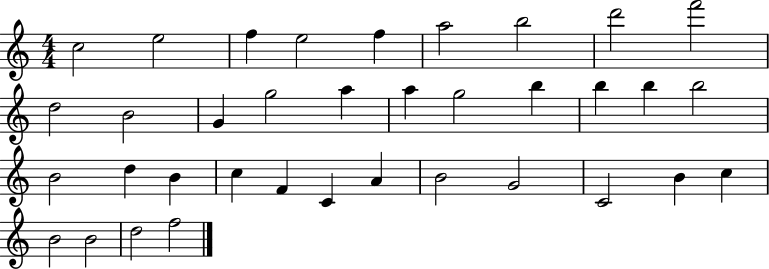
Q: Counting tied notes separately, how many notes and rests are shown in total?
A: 36